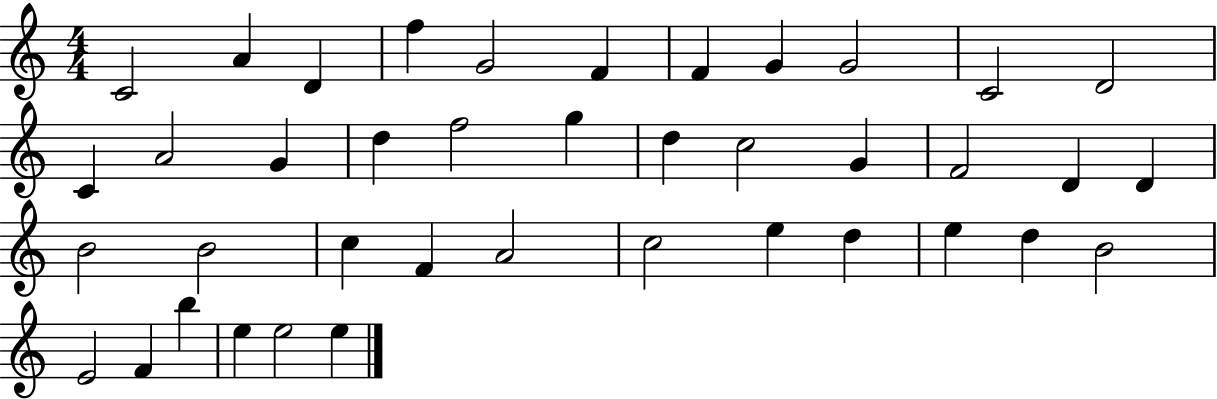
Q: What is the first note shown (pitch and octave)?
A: C4